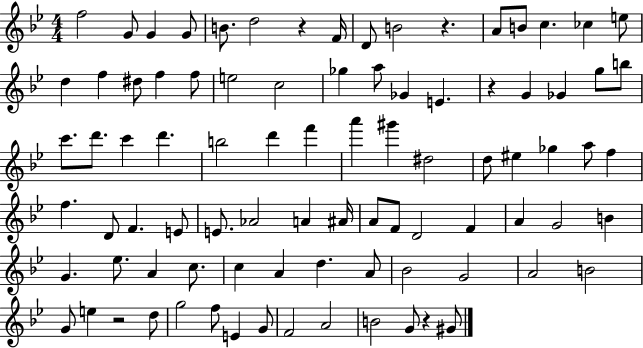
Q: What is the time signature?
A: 4/4